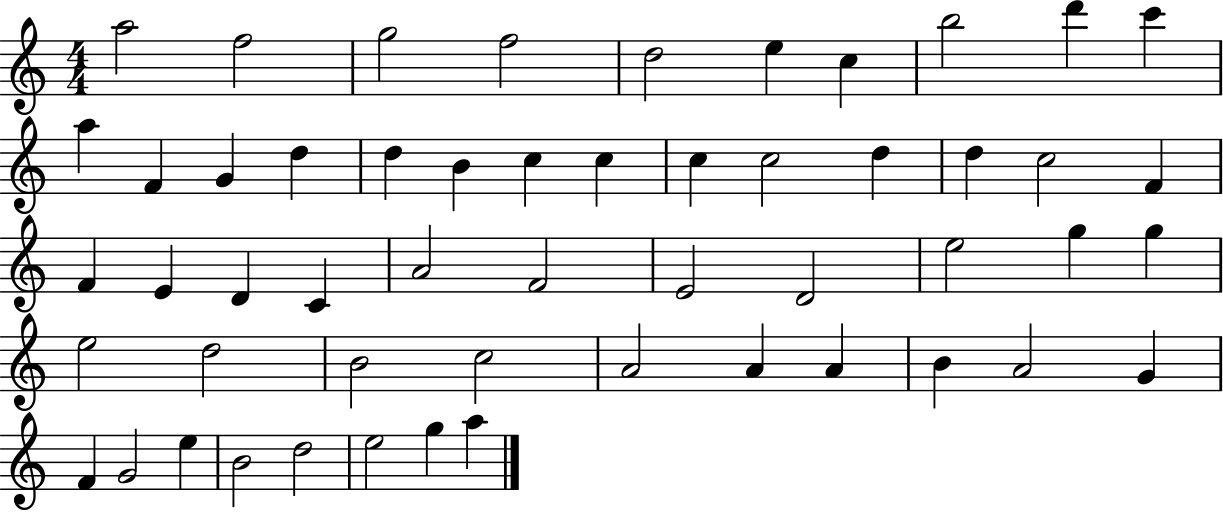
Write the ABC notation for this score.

X:1
T:
M:4/4
L:1/8
K:C
a4 f4 | g4 f4 | d4 e2 c2 | b4 d'2 c'2 |
a2 F2 G2 d2 | d2 B2 c2 c2 | c2 c4 d2 | d2 c4 F2 |
F2 E2 D2 C2 | A4 F4 | E4 D4 | e4 g2 g2 |
e4 d4 | B4 c4 | A4 A2 A2 | B2 A4 G2 |
F2 G4 e2 | B4 d4 | e4 g2 a2 |]